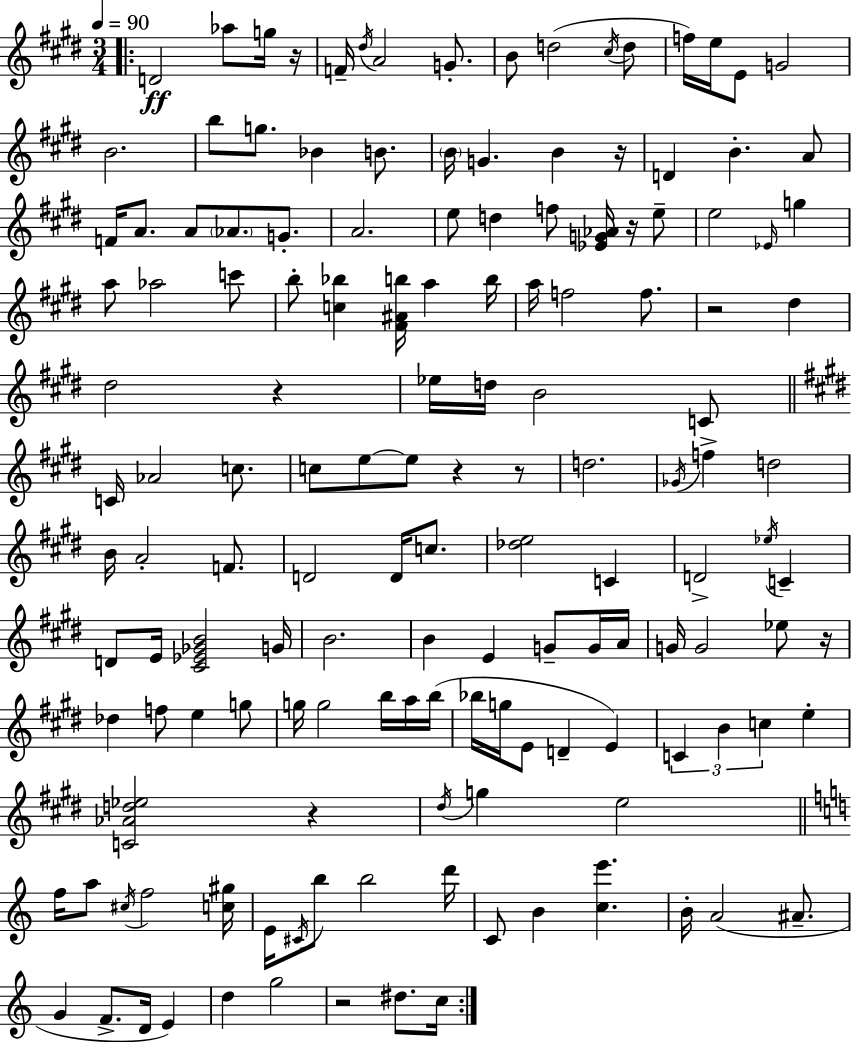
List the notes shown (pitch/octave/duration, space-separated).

D4/h Ab5/e G5/s R/s F4/s {D#5/s} A4/h G4/e. B4/e D5/h {C#5/s} D5/e F5/s E5/s E4/e G4/h B4/h. B5/e G5/e. Bb4/q B4/e. B4/s G4/q. B4/q R/s D4/q B4/q. A4/e F4/s A4/e. A4/e Ab4/e. G4/e. A4/h. E5/e D5/q F5/e [Eb4,G4,Ab4]/s R/s E5/e E5/h {Eb4/s} G5/q A5/e Ab5/h C6/e B5/e [C5,Bb5]/q [F#4,A#4,B5]/s A5/q B5/s A5/s F5/h F5/e. R/h D#5/q D#5/h R/q Eb5/s D5/s B4/h C4/e C4/s Ab4/h C5/e. C5/e E5/e E5/e R/q R/e D5/h. {Gb4/s} F5/q D5/h B4/s A4/h F4/e. D4/h D4/s C5/e. [Db5,E5]/h C4/q D4/h {Eb5/s} C4/q D4/e E4/s [C#4,Eb4,Gb4,B4]/h G4/s B4/h. B4/q E4/q G4/e G4/s A4/s G4/s G4/h Eb5/e R/s Db5/q F5/e E5/q G5/e G5/s G5/h B5/s A5/s B5/s Bb5/s G5/s E4/e D4/q E4/q 3(C4/q B4/q C5/q) E5/q [C4,Ab4,D5,Eb5]/h R/q {D#5/s} G5/q E5/h F5/s A5/e {C#5/s} F5/h [C5,G#5]/s E4/s {C#4/s} B5/e B5/h D6/s C4/e B4/q [C5,E6]/q. B4/s A4/h A#4/e. G4/q F4/e. D4/s E4/q D5/q G5/h R/h D#5/e. C5/s